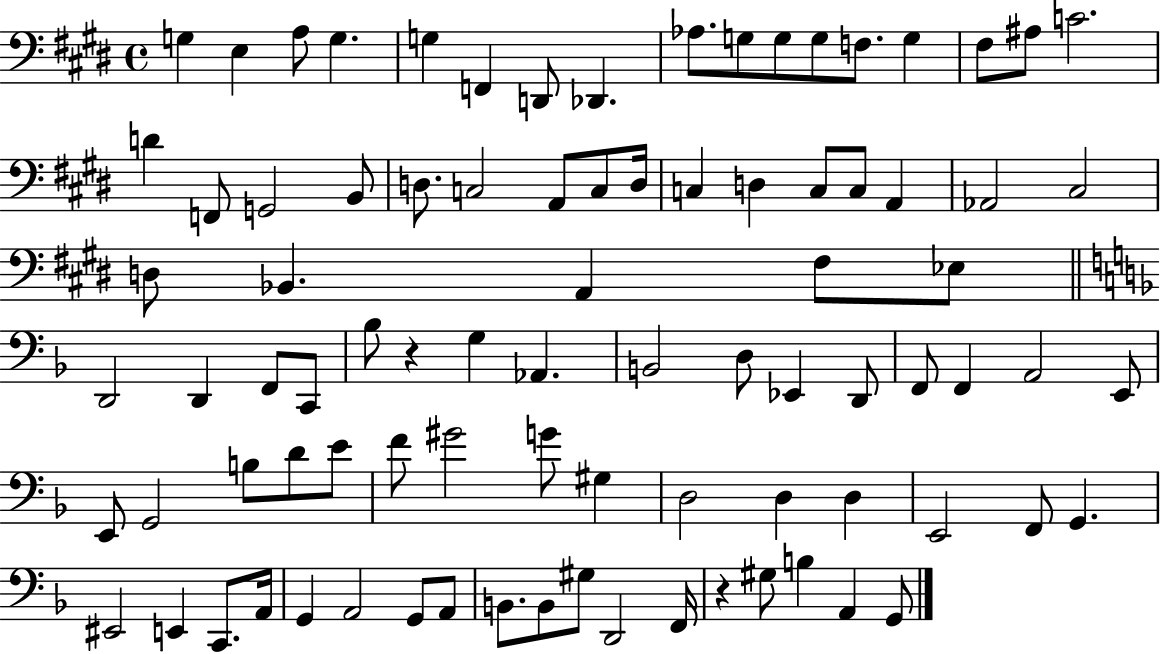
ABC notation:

X:1
T:
M:C
L:1/8
K:E clef=bass
=G,2 E,2 A, =G,3 | =G,2 =F,,2 =D,, _D,,3 | _A,3/2 =G, =G, =G, =F,3/2 =G,2 | F, ^A, =C6 |
=D2 =F,, =G,,4 B,, | =D,3/2 =C,4 A,, =C, =D,/2 | =C,2 =D,2 =C, =C, A,,2 | _A,,4 C,4 |
=D, _B,,3 A,,2 F, _E, ||
K:F clef=bass
D,,4 D,,2 F,, C,, | B, z2 G,2 _A,,3 | =B,,4 D, _E,,2 D,, | F,, F,,2 A,,4 E,, |
E,, G,,4 =B, D E | F ^G4 =G ^G,2 | D,4 D,2 D,2 | E,,4 F,, G,,3 |
^E,,4 =E,,2 C,,3/2 A,,/2 | G,,2 A,,4 G,, A,, | =B,,3/2 =B,, ^G, D,,4 F,,/2 | z2 ^G, =B,2 A,,2 =G,, |]